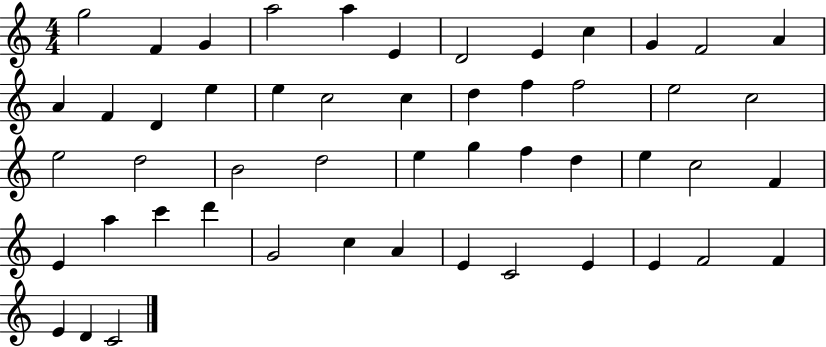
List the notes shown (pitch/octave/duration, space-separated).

G5/h F4/q G4/q A5/h A5/q E4/q D4/h E4/q C5/q G4/q F4/h A4/q A4/q F4/q D4/q E5/q E5/q C5/h C5/q D5/q F5/q F5/h E5/h C5/h E5/h D5/h B4/h D5/h E5/q G5/q F5/q D5/q E5/q C5/h F4/q E4/q A5/q C6/q D6/q G4/h C5/q A4/q E4/q C4/h E4/q E4/q F4/h F4/q E4/q D4/q C4/h